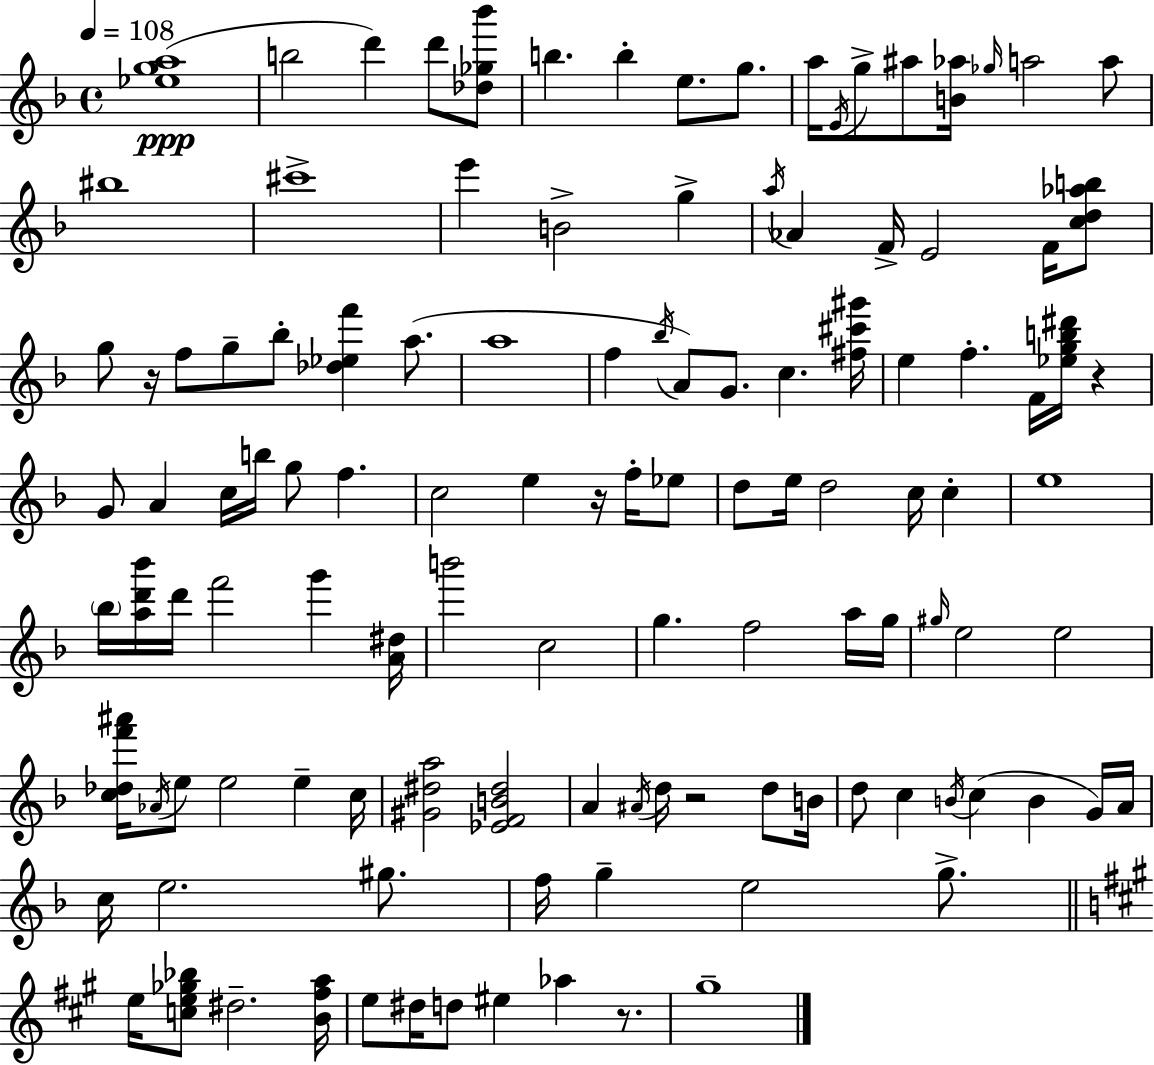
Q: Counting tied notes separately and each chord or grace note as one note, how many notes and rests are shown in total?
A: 118